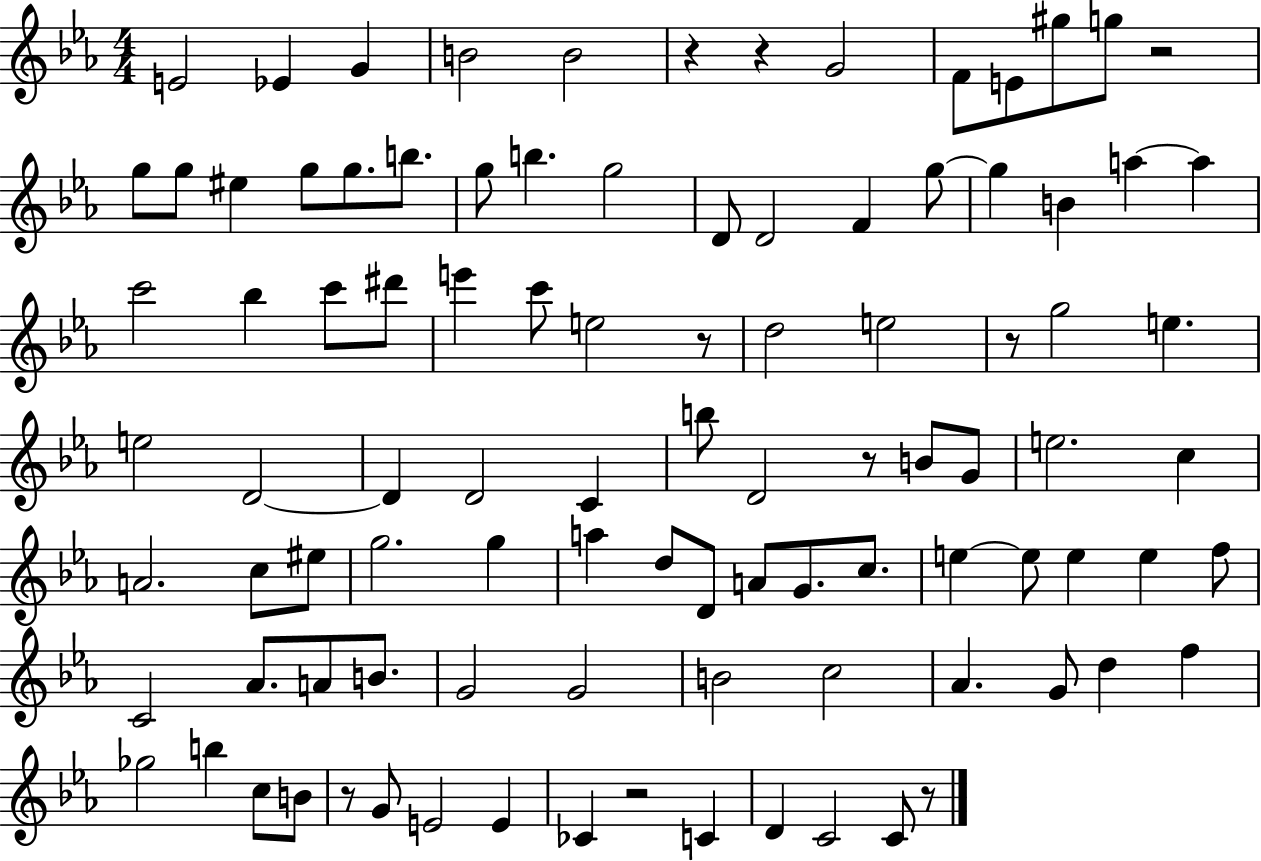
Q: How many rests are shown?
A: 9